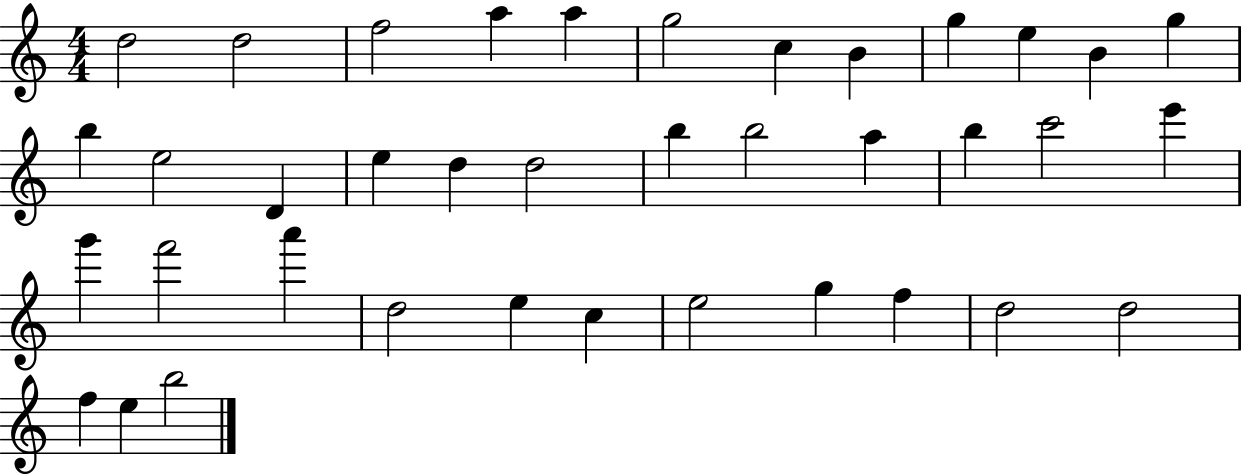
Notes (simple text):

D5/h D5/h F5/h A5/q A5/q G5/h C5/q B4/q G5/q E5/q B4/q G5/q B5/q E5/h D4/q E5/q D5/q D5/h B5/q B5/h A5/q B5/q C6/h E6/q G6/q F6/h A6/q D5/h E5/q C5/q E5/h G5/q F5/q D5/h D5/h F5/q E5/q B5/h